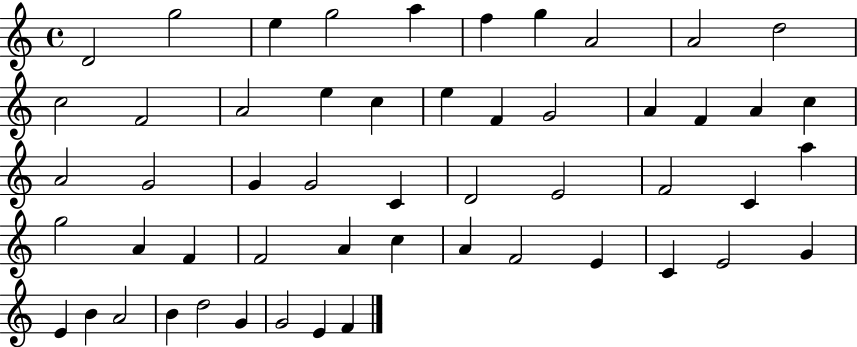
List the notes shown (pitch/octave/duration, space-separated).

D4/h G5/h E5/q G5/h A5/q F5/q G5/q A4/h A4/h D5/h C5/h F4/h A4/h E5/q C5/q E5/q F4/q G4/h A4/q F4/q A4/q C5/q A4/h G4/h G4/q G4/h C4/q D4/h E4/h F4/h C4/q A5/q G5/h A4/q F4/q F4/h A4/q C5/q A4/q F4/h E4/q C4/q E4/h G4/q E4/q B4/q A4/h B4/q D5/h G4/q G4/h E4/q F4/q